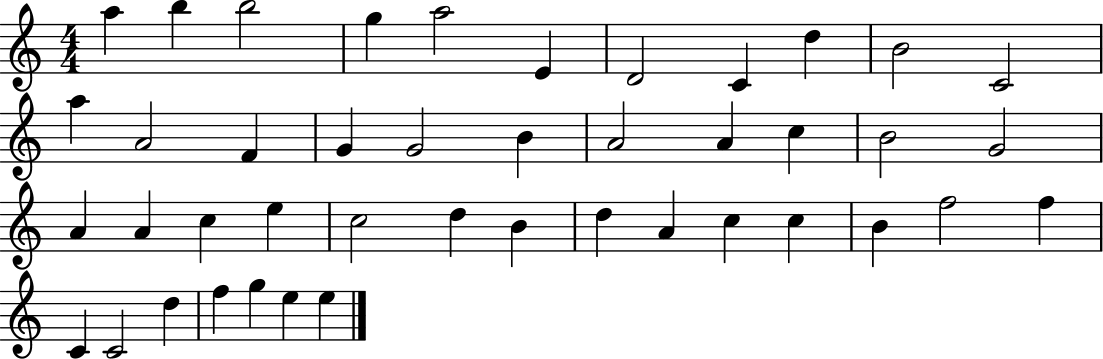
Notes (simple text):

A5/q B5/q B5/h G5/q A5/h E4/q D4/h C4/q D5/q B4/h C4/h A5/q A4/h F4/q G4/q G4/h B4/q A4/h A4/q C5/q B4/h G4/h A4/q A4/q C5/q E5/q C5/h D5/q B4/q D5/q A4/q C5/q C5/q B4/q F5/h F5/q C4/q C4/h D5/q F5/q G5/q E5/q E5/q